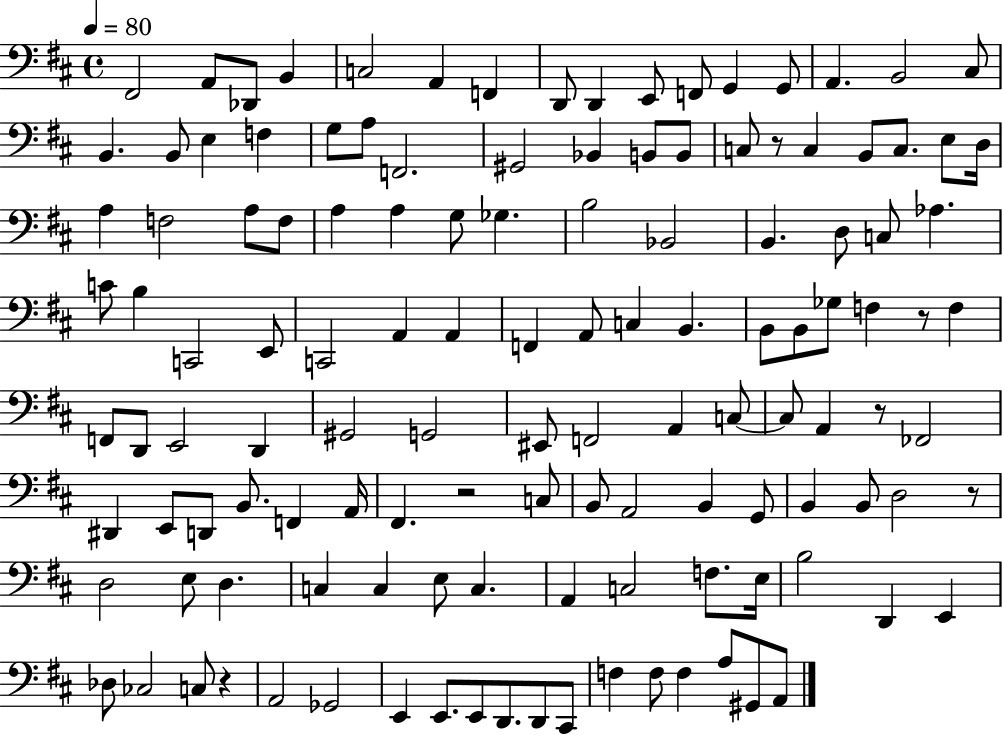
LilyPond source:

{
  \clef bass
  \time 4/4
  \defaultTimeSignature
  \key d \major
  \tempo 4 = 80
  fis,2 a,8 des,8 b,4 | c2 a,4 f,4 | d,8 d,4 e,8 f,8 g,4 g,8 | a,4. b,2 cis8 | \break b,4. b,8 e4 f4 | g8 a8 f,2. | gis,2 bes,4 b,8 b,8 | c8 r8 c4 b,8 c8. e8 d16 | \break a4 f2 a8 f8 | a4 a4 g8 ges4. | b2 bes,2 | b,4. d8 c8 aes4. | \break c'8 b4 c,2 e,8 | c,2 a,4 a,4 | f,4 a,8 c4 b,4. | b,8 b,8 ges8 f4 r8 f4 | \break f,8 d,8 e,2 d,4 | gis,2 g,2 | eis,8 f,2 a,4 c8~ | c8 a,4 r8 fes,2 | \break dis,4 e,8 d,8 b,8. f,4 a,16 | fis,4. r2 c8 | b,8 a,2 b,4 g,8 | b,4 b,8 d2 r8 | \break d2 e8 d4. | c4 c4 e8 c4. | a,4 c2 f8. e16 | b2 d,4 e,4 | \break des8 ces2 c8 r4 | a,2 ges,2 | e,4 e,8. e,8 d,8. d,8 cis,8 | f4 f8 f4 a8 gis,8 a,8 | \break \bar "|."
}